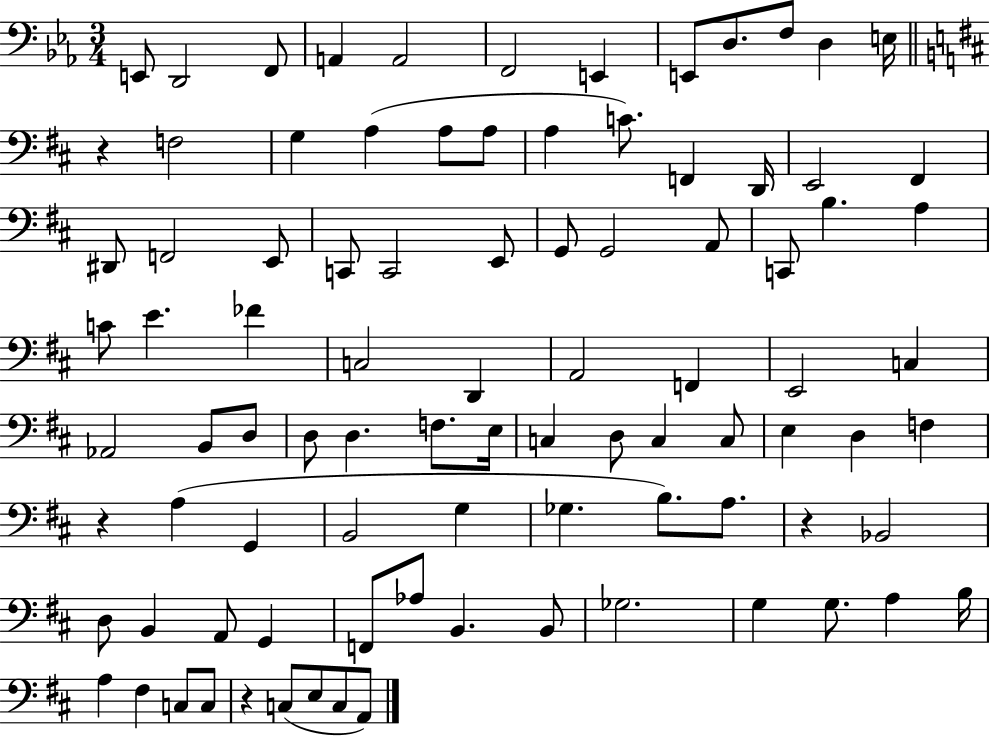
{
  \clef bass
  \numericTimeSignature
  \time 3/4
  \key ees \major
  e,8 d,2 f,8 | a,4 a,2 | f,2 e,4 | e,8 d8. f8 d4 e16 | \break \bar "||" \break \key d \major r4 f2 | g4 a4( a8 a8 | a4 c'8.) f,4 d,16 | e,2 fis,4 | \break dis,8 f,2 e,8 | c,8 c,2 e,8 | g,8 g,2 a,8 | c,8 b4. a4 | \break c'8 e'4. fes'4 | c2 d,4 | a,2 f,4 | e,2 c4 | \break aes,2 b,8 d8 | d8 d4. f8. e16 | c4 d8 c4 c8 | e4 d4 f4 | \break r4 a4( g,4 | b,2 g4 | ges4. b8.) a8. | r4 bes,2 | \break d8 b,4 a,8 g,4 | f,8 aes8 b,4. b,8 | ges2. | g4 g8. a4 b16 | \break a4 fis4 c8 c8 | r4 c8( e8 c8 a,8) | \bar "|."
}